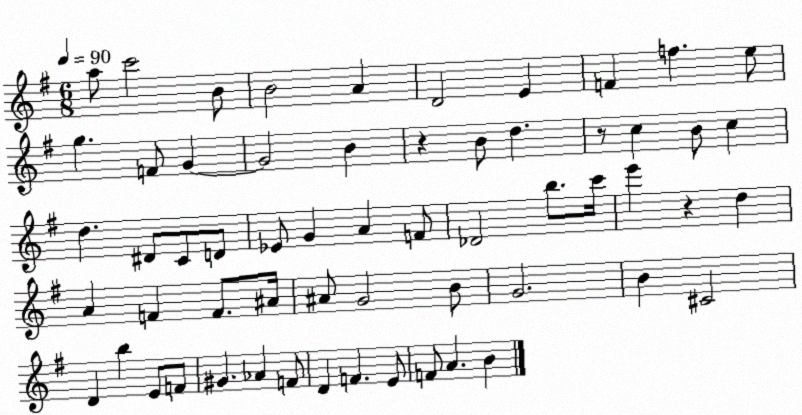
X:1
T:
M:6/8
L:1/8
Q:1/4=90
K:G
a c'4 B | B4 A2 | D4 E2 | =F2 =f3 e |
g3 =F G2- | G4 B2 | z2 B d3 | z c2 B c2 |
d3 ^D C =D | _E G2 A2 =F | _D4 b3/2 c'/2 | e'2 z2 d2 |
A2 =F2 =F3/2 ^A/2 | ^A G4 B | G6 | B2 ^C4 |
D2 b2 E =F | ^G3 _A2 =F | D2 =F3 E | =F A3 B2 |]